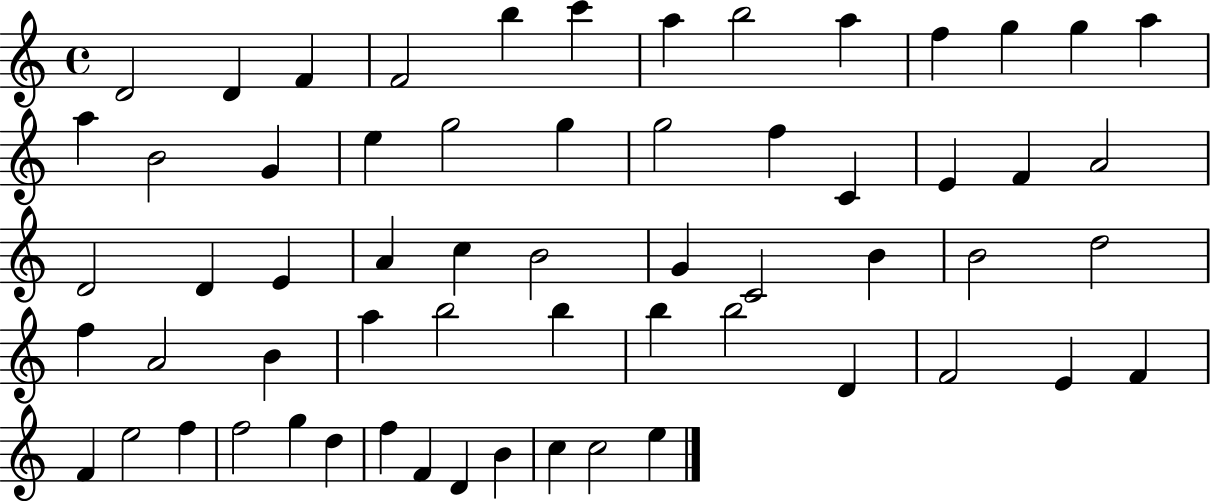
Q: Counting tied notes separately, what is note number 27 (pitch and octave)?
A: D4